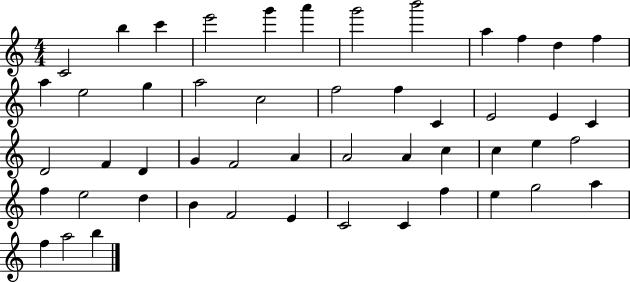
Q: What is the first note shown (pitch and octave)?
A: C4